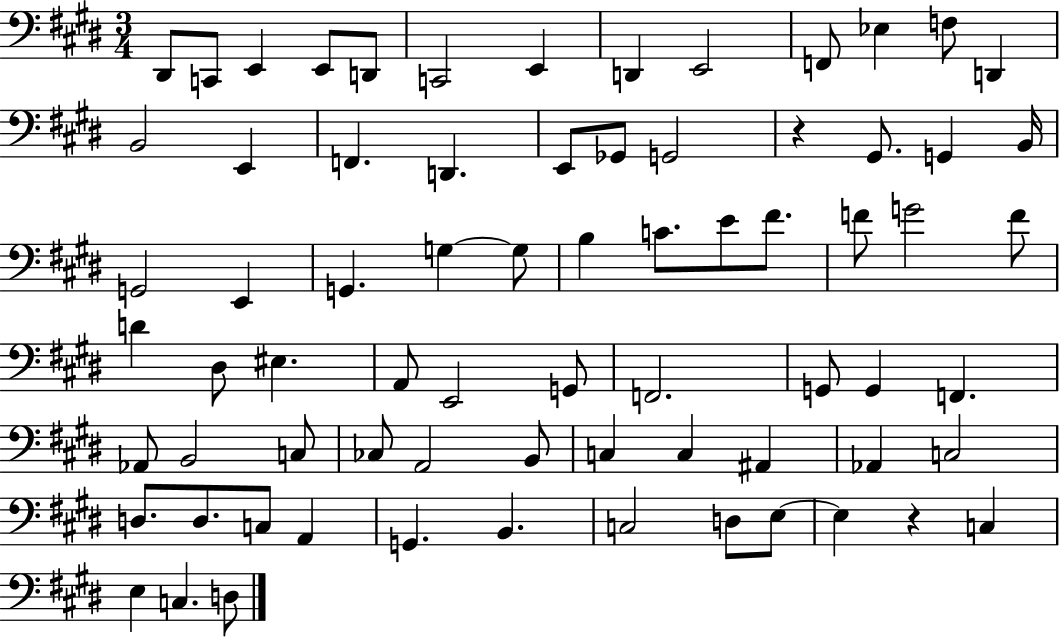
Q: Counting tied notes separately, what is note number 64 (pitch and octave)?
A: D3